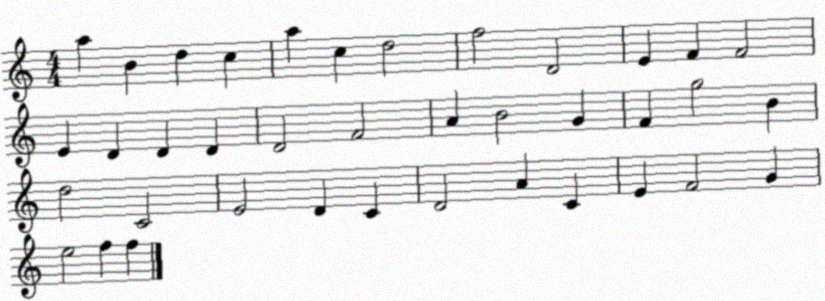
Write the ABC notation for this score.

X:1
T:
M:4/4
L:1/8
K:C
a2 B2 d2 c2 | a2 c2 d4 | f4 D4 | E2 F2 F4 |
E2 D2 D2 D2 | D4 F4 | A2 B4 G2 | F2 g4 B2 |
d4 C4 | E4 D2 C2 | D4 A2 C2 | E2 F4 G2 |
e4 f2 f2 |]